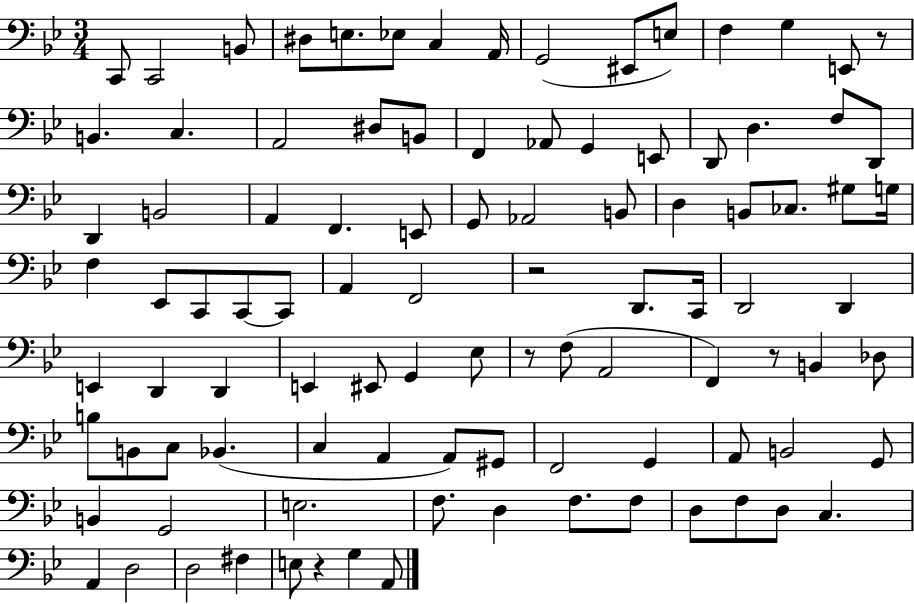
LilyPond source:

{
  \clef bass
  \numericTimeSignature
  \time 3/4
  \key bes \major
  c,8 c,2 b,8 | dis8 e8. ees8 c4 a,16 | g,2( eis,8 e8) | f4 g4 e,8 r8 | \break b,4. c4. | a,2 dis8 b,8 | f,4 aes,8 g,4 e,8 | d,8 d4. f8 d,8 | \break d,4 b,2 | a,4 f,4. e,8 | g,8 aes,2 b,8 | d4 b,8 ces8. gis8 g16 | \break f4 ees,8 c,8 c,8~ c,8 | a,4 f,2 | r2 d,8. c,16 | d,2 d,4 | \break e,4 d,4 d,4 | e,4 eis,8 g,4 ees8 | r8 f8( a,2 | f,4) r8 b,4 des8 | \break b8 b,8 c8 bes,4.( | c4 a,4 a,8) gis,8 | f,2 g,4 | a,8 b,2 g,8 | \break b,4 g,2 | e2. | f8. d4 f8. f8 | d8 f8 d8 c4. | \break a,4 d2 | d2 fis4 | e8 r4 g4 a,8 | \bar "|."
}